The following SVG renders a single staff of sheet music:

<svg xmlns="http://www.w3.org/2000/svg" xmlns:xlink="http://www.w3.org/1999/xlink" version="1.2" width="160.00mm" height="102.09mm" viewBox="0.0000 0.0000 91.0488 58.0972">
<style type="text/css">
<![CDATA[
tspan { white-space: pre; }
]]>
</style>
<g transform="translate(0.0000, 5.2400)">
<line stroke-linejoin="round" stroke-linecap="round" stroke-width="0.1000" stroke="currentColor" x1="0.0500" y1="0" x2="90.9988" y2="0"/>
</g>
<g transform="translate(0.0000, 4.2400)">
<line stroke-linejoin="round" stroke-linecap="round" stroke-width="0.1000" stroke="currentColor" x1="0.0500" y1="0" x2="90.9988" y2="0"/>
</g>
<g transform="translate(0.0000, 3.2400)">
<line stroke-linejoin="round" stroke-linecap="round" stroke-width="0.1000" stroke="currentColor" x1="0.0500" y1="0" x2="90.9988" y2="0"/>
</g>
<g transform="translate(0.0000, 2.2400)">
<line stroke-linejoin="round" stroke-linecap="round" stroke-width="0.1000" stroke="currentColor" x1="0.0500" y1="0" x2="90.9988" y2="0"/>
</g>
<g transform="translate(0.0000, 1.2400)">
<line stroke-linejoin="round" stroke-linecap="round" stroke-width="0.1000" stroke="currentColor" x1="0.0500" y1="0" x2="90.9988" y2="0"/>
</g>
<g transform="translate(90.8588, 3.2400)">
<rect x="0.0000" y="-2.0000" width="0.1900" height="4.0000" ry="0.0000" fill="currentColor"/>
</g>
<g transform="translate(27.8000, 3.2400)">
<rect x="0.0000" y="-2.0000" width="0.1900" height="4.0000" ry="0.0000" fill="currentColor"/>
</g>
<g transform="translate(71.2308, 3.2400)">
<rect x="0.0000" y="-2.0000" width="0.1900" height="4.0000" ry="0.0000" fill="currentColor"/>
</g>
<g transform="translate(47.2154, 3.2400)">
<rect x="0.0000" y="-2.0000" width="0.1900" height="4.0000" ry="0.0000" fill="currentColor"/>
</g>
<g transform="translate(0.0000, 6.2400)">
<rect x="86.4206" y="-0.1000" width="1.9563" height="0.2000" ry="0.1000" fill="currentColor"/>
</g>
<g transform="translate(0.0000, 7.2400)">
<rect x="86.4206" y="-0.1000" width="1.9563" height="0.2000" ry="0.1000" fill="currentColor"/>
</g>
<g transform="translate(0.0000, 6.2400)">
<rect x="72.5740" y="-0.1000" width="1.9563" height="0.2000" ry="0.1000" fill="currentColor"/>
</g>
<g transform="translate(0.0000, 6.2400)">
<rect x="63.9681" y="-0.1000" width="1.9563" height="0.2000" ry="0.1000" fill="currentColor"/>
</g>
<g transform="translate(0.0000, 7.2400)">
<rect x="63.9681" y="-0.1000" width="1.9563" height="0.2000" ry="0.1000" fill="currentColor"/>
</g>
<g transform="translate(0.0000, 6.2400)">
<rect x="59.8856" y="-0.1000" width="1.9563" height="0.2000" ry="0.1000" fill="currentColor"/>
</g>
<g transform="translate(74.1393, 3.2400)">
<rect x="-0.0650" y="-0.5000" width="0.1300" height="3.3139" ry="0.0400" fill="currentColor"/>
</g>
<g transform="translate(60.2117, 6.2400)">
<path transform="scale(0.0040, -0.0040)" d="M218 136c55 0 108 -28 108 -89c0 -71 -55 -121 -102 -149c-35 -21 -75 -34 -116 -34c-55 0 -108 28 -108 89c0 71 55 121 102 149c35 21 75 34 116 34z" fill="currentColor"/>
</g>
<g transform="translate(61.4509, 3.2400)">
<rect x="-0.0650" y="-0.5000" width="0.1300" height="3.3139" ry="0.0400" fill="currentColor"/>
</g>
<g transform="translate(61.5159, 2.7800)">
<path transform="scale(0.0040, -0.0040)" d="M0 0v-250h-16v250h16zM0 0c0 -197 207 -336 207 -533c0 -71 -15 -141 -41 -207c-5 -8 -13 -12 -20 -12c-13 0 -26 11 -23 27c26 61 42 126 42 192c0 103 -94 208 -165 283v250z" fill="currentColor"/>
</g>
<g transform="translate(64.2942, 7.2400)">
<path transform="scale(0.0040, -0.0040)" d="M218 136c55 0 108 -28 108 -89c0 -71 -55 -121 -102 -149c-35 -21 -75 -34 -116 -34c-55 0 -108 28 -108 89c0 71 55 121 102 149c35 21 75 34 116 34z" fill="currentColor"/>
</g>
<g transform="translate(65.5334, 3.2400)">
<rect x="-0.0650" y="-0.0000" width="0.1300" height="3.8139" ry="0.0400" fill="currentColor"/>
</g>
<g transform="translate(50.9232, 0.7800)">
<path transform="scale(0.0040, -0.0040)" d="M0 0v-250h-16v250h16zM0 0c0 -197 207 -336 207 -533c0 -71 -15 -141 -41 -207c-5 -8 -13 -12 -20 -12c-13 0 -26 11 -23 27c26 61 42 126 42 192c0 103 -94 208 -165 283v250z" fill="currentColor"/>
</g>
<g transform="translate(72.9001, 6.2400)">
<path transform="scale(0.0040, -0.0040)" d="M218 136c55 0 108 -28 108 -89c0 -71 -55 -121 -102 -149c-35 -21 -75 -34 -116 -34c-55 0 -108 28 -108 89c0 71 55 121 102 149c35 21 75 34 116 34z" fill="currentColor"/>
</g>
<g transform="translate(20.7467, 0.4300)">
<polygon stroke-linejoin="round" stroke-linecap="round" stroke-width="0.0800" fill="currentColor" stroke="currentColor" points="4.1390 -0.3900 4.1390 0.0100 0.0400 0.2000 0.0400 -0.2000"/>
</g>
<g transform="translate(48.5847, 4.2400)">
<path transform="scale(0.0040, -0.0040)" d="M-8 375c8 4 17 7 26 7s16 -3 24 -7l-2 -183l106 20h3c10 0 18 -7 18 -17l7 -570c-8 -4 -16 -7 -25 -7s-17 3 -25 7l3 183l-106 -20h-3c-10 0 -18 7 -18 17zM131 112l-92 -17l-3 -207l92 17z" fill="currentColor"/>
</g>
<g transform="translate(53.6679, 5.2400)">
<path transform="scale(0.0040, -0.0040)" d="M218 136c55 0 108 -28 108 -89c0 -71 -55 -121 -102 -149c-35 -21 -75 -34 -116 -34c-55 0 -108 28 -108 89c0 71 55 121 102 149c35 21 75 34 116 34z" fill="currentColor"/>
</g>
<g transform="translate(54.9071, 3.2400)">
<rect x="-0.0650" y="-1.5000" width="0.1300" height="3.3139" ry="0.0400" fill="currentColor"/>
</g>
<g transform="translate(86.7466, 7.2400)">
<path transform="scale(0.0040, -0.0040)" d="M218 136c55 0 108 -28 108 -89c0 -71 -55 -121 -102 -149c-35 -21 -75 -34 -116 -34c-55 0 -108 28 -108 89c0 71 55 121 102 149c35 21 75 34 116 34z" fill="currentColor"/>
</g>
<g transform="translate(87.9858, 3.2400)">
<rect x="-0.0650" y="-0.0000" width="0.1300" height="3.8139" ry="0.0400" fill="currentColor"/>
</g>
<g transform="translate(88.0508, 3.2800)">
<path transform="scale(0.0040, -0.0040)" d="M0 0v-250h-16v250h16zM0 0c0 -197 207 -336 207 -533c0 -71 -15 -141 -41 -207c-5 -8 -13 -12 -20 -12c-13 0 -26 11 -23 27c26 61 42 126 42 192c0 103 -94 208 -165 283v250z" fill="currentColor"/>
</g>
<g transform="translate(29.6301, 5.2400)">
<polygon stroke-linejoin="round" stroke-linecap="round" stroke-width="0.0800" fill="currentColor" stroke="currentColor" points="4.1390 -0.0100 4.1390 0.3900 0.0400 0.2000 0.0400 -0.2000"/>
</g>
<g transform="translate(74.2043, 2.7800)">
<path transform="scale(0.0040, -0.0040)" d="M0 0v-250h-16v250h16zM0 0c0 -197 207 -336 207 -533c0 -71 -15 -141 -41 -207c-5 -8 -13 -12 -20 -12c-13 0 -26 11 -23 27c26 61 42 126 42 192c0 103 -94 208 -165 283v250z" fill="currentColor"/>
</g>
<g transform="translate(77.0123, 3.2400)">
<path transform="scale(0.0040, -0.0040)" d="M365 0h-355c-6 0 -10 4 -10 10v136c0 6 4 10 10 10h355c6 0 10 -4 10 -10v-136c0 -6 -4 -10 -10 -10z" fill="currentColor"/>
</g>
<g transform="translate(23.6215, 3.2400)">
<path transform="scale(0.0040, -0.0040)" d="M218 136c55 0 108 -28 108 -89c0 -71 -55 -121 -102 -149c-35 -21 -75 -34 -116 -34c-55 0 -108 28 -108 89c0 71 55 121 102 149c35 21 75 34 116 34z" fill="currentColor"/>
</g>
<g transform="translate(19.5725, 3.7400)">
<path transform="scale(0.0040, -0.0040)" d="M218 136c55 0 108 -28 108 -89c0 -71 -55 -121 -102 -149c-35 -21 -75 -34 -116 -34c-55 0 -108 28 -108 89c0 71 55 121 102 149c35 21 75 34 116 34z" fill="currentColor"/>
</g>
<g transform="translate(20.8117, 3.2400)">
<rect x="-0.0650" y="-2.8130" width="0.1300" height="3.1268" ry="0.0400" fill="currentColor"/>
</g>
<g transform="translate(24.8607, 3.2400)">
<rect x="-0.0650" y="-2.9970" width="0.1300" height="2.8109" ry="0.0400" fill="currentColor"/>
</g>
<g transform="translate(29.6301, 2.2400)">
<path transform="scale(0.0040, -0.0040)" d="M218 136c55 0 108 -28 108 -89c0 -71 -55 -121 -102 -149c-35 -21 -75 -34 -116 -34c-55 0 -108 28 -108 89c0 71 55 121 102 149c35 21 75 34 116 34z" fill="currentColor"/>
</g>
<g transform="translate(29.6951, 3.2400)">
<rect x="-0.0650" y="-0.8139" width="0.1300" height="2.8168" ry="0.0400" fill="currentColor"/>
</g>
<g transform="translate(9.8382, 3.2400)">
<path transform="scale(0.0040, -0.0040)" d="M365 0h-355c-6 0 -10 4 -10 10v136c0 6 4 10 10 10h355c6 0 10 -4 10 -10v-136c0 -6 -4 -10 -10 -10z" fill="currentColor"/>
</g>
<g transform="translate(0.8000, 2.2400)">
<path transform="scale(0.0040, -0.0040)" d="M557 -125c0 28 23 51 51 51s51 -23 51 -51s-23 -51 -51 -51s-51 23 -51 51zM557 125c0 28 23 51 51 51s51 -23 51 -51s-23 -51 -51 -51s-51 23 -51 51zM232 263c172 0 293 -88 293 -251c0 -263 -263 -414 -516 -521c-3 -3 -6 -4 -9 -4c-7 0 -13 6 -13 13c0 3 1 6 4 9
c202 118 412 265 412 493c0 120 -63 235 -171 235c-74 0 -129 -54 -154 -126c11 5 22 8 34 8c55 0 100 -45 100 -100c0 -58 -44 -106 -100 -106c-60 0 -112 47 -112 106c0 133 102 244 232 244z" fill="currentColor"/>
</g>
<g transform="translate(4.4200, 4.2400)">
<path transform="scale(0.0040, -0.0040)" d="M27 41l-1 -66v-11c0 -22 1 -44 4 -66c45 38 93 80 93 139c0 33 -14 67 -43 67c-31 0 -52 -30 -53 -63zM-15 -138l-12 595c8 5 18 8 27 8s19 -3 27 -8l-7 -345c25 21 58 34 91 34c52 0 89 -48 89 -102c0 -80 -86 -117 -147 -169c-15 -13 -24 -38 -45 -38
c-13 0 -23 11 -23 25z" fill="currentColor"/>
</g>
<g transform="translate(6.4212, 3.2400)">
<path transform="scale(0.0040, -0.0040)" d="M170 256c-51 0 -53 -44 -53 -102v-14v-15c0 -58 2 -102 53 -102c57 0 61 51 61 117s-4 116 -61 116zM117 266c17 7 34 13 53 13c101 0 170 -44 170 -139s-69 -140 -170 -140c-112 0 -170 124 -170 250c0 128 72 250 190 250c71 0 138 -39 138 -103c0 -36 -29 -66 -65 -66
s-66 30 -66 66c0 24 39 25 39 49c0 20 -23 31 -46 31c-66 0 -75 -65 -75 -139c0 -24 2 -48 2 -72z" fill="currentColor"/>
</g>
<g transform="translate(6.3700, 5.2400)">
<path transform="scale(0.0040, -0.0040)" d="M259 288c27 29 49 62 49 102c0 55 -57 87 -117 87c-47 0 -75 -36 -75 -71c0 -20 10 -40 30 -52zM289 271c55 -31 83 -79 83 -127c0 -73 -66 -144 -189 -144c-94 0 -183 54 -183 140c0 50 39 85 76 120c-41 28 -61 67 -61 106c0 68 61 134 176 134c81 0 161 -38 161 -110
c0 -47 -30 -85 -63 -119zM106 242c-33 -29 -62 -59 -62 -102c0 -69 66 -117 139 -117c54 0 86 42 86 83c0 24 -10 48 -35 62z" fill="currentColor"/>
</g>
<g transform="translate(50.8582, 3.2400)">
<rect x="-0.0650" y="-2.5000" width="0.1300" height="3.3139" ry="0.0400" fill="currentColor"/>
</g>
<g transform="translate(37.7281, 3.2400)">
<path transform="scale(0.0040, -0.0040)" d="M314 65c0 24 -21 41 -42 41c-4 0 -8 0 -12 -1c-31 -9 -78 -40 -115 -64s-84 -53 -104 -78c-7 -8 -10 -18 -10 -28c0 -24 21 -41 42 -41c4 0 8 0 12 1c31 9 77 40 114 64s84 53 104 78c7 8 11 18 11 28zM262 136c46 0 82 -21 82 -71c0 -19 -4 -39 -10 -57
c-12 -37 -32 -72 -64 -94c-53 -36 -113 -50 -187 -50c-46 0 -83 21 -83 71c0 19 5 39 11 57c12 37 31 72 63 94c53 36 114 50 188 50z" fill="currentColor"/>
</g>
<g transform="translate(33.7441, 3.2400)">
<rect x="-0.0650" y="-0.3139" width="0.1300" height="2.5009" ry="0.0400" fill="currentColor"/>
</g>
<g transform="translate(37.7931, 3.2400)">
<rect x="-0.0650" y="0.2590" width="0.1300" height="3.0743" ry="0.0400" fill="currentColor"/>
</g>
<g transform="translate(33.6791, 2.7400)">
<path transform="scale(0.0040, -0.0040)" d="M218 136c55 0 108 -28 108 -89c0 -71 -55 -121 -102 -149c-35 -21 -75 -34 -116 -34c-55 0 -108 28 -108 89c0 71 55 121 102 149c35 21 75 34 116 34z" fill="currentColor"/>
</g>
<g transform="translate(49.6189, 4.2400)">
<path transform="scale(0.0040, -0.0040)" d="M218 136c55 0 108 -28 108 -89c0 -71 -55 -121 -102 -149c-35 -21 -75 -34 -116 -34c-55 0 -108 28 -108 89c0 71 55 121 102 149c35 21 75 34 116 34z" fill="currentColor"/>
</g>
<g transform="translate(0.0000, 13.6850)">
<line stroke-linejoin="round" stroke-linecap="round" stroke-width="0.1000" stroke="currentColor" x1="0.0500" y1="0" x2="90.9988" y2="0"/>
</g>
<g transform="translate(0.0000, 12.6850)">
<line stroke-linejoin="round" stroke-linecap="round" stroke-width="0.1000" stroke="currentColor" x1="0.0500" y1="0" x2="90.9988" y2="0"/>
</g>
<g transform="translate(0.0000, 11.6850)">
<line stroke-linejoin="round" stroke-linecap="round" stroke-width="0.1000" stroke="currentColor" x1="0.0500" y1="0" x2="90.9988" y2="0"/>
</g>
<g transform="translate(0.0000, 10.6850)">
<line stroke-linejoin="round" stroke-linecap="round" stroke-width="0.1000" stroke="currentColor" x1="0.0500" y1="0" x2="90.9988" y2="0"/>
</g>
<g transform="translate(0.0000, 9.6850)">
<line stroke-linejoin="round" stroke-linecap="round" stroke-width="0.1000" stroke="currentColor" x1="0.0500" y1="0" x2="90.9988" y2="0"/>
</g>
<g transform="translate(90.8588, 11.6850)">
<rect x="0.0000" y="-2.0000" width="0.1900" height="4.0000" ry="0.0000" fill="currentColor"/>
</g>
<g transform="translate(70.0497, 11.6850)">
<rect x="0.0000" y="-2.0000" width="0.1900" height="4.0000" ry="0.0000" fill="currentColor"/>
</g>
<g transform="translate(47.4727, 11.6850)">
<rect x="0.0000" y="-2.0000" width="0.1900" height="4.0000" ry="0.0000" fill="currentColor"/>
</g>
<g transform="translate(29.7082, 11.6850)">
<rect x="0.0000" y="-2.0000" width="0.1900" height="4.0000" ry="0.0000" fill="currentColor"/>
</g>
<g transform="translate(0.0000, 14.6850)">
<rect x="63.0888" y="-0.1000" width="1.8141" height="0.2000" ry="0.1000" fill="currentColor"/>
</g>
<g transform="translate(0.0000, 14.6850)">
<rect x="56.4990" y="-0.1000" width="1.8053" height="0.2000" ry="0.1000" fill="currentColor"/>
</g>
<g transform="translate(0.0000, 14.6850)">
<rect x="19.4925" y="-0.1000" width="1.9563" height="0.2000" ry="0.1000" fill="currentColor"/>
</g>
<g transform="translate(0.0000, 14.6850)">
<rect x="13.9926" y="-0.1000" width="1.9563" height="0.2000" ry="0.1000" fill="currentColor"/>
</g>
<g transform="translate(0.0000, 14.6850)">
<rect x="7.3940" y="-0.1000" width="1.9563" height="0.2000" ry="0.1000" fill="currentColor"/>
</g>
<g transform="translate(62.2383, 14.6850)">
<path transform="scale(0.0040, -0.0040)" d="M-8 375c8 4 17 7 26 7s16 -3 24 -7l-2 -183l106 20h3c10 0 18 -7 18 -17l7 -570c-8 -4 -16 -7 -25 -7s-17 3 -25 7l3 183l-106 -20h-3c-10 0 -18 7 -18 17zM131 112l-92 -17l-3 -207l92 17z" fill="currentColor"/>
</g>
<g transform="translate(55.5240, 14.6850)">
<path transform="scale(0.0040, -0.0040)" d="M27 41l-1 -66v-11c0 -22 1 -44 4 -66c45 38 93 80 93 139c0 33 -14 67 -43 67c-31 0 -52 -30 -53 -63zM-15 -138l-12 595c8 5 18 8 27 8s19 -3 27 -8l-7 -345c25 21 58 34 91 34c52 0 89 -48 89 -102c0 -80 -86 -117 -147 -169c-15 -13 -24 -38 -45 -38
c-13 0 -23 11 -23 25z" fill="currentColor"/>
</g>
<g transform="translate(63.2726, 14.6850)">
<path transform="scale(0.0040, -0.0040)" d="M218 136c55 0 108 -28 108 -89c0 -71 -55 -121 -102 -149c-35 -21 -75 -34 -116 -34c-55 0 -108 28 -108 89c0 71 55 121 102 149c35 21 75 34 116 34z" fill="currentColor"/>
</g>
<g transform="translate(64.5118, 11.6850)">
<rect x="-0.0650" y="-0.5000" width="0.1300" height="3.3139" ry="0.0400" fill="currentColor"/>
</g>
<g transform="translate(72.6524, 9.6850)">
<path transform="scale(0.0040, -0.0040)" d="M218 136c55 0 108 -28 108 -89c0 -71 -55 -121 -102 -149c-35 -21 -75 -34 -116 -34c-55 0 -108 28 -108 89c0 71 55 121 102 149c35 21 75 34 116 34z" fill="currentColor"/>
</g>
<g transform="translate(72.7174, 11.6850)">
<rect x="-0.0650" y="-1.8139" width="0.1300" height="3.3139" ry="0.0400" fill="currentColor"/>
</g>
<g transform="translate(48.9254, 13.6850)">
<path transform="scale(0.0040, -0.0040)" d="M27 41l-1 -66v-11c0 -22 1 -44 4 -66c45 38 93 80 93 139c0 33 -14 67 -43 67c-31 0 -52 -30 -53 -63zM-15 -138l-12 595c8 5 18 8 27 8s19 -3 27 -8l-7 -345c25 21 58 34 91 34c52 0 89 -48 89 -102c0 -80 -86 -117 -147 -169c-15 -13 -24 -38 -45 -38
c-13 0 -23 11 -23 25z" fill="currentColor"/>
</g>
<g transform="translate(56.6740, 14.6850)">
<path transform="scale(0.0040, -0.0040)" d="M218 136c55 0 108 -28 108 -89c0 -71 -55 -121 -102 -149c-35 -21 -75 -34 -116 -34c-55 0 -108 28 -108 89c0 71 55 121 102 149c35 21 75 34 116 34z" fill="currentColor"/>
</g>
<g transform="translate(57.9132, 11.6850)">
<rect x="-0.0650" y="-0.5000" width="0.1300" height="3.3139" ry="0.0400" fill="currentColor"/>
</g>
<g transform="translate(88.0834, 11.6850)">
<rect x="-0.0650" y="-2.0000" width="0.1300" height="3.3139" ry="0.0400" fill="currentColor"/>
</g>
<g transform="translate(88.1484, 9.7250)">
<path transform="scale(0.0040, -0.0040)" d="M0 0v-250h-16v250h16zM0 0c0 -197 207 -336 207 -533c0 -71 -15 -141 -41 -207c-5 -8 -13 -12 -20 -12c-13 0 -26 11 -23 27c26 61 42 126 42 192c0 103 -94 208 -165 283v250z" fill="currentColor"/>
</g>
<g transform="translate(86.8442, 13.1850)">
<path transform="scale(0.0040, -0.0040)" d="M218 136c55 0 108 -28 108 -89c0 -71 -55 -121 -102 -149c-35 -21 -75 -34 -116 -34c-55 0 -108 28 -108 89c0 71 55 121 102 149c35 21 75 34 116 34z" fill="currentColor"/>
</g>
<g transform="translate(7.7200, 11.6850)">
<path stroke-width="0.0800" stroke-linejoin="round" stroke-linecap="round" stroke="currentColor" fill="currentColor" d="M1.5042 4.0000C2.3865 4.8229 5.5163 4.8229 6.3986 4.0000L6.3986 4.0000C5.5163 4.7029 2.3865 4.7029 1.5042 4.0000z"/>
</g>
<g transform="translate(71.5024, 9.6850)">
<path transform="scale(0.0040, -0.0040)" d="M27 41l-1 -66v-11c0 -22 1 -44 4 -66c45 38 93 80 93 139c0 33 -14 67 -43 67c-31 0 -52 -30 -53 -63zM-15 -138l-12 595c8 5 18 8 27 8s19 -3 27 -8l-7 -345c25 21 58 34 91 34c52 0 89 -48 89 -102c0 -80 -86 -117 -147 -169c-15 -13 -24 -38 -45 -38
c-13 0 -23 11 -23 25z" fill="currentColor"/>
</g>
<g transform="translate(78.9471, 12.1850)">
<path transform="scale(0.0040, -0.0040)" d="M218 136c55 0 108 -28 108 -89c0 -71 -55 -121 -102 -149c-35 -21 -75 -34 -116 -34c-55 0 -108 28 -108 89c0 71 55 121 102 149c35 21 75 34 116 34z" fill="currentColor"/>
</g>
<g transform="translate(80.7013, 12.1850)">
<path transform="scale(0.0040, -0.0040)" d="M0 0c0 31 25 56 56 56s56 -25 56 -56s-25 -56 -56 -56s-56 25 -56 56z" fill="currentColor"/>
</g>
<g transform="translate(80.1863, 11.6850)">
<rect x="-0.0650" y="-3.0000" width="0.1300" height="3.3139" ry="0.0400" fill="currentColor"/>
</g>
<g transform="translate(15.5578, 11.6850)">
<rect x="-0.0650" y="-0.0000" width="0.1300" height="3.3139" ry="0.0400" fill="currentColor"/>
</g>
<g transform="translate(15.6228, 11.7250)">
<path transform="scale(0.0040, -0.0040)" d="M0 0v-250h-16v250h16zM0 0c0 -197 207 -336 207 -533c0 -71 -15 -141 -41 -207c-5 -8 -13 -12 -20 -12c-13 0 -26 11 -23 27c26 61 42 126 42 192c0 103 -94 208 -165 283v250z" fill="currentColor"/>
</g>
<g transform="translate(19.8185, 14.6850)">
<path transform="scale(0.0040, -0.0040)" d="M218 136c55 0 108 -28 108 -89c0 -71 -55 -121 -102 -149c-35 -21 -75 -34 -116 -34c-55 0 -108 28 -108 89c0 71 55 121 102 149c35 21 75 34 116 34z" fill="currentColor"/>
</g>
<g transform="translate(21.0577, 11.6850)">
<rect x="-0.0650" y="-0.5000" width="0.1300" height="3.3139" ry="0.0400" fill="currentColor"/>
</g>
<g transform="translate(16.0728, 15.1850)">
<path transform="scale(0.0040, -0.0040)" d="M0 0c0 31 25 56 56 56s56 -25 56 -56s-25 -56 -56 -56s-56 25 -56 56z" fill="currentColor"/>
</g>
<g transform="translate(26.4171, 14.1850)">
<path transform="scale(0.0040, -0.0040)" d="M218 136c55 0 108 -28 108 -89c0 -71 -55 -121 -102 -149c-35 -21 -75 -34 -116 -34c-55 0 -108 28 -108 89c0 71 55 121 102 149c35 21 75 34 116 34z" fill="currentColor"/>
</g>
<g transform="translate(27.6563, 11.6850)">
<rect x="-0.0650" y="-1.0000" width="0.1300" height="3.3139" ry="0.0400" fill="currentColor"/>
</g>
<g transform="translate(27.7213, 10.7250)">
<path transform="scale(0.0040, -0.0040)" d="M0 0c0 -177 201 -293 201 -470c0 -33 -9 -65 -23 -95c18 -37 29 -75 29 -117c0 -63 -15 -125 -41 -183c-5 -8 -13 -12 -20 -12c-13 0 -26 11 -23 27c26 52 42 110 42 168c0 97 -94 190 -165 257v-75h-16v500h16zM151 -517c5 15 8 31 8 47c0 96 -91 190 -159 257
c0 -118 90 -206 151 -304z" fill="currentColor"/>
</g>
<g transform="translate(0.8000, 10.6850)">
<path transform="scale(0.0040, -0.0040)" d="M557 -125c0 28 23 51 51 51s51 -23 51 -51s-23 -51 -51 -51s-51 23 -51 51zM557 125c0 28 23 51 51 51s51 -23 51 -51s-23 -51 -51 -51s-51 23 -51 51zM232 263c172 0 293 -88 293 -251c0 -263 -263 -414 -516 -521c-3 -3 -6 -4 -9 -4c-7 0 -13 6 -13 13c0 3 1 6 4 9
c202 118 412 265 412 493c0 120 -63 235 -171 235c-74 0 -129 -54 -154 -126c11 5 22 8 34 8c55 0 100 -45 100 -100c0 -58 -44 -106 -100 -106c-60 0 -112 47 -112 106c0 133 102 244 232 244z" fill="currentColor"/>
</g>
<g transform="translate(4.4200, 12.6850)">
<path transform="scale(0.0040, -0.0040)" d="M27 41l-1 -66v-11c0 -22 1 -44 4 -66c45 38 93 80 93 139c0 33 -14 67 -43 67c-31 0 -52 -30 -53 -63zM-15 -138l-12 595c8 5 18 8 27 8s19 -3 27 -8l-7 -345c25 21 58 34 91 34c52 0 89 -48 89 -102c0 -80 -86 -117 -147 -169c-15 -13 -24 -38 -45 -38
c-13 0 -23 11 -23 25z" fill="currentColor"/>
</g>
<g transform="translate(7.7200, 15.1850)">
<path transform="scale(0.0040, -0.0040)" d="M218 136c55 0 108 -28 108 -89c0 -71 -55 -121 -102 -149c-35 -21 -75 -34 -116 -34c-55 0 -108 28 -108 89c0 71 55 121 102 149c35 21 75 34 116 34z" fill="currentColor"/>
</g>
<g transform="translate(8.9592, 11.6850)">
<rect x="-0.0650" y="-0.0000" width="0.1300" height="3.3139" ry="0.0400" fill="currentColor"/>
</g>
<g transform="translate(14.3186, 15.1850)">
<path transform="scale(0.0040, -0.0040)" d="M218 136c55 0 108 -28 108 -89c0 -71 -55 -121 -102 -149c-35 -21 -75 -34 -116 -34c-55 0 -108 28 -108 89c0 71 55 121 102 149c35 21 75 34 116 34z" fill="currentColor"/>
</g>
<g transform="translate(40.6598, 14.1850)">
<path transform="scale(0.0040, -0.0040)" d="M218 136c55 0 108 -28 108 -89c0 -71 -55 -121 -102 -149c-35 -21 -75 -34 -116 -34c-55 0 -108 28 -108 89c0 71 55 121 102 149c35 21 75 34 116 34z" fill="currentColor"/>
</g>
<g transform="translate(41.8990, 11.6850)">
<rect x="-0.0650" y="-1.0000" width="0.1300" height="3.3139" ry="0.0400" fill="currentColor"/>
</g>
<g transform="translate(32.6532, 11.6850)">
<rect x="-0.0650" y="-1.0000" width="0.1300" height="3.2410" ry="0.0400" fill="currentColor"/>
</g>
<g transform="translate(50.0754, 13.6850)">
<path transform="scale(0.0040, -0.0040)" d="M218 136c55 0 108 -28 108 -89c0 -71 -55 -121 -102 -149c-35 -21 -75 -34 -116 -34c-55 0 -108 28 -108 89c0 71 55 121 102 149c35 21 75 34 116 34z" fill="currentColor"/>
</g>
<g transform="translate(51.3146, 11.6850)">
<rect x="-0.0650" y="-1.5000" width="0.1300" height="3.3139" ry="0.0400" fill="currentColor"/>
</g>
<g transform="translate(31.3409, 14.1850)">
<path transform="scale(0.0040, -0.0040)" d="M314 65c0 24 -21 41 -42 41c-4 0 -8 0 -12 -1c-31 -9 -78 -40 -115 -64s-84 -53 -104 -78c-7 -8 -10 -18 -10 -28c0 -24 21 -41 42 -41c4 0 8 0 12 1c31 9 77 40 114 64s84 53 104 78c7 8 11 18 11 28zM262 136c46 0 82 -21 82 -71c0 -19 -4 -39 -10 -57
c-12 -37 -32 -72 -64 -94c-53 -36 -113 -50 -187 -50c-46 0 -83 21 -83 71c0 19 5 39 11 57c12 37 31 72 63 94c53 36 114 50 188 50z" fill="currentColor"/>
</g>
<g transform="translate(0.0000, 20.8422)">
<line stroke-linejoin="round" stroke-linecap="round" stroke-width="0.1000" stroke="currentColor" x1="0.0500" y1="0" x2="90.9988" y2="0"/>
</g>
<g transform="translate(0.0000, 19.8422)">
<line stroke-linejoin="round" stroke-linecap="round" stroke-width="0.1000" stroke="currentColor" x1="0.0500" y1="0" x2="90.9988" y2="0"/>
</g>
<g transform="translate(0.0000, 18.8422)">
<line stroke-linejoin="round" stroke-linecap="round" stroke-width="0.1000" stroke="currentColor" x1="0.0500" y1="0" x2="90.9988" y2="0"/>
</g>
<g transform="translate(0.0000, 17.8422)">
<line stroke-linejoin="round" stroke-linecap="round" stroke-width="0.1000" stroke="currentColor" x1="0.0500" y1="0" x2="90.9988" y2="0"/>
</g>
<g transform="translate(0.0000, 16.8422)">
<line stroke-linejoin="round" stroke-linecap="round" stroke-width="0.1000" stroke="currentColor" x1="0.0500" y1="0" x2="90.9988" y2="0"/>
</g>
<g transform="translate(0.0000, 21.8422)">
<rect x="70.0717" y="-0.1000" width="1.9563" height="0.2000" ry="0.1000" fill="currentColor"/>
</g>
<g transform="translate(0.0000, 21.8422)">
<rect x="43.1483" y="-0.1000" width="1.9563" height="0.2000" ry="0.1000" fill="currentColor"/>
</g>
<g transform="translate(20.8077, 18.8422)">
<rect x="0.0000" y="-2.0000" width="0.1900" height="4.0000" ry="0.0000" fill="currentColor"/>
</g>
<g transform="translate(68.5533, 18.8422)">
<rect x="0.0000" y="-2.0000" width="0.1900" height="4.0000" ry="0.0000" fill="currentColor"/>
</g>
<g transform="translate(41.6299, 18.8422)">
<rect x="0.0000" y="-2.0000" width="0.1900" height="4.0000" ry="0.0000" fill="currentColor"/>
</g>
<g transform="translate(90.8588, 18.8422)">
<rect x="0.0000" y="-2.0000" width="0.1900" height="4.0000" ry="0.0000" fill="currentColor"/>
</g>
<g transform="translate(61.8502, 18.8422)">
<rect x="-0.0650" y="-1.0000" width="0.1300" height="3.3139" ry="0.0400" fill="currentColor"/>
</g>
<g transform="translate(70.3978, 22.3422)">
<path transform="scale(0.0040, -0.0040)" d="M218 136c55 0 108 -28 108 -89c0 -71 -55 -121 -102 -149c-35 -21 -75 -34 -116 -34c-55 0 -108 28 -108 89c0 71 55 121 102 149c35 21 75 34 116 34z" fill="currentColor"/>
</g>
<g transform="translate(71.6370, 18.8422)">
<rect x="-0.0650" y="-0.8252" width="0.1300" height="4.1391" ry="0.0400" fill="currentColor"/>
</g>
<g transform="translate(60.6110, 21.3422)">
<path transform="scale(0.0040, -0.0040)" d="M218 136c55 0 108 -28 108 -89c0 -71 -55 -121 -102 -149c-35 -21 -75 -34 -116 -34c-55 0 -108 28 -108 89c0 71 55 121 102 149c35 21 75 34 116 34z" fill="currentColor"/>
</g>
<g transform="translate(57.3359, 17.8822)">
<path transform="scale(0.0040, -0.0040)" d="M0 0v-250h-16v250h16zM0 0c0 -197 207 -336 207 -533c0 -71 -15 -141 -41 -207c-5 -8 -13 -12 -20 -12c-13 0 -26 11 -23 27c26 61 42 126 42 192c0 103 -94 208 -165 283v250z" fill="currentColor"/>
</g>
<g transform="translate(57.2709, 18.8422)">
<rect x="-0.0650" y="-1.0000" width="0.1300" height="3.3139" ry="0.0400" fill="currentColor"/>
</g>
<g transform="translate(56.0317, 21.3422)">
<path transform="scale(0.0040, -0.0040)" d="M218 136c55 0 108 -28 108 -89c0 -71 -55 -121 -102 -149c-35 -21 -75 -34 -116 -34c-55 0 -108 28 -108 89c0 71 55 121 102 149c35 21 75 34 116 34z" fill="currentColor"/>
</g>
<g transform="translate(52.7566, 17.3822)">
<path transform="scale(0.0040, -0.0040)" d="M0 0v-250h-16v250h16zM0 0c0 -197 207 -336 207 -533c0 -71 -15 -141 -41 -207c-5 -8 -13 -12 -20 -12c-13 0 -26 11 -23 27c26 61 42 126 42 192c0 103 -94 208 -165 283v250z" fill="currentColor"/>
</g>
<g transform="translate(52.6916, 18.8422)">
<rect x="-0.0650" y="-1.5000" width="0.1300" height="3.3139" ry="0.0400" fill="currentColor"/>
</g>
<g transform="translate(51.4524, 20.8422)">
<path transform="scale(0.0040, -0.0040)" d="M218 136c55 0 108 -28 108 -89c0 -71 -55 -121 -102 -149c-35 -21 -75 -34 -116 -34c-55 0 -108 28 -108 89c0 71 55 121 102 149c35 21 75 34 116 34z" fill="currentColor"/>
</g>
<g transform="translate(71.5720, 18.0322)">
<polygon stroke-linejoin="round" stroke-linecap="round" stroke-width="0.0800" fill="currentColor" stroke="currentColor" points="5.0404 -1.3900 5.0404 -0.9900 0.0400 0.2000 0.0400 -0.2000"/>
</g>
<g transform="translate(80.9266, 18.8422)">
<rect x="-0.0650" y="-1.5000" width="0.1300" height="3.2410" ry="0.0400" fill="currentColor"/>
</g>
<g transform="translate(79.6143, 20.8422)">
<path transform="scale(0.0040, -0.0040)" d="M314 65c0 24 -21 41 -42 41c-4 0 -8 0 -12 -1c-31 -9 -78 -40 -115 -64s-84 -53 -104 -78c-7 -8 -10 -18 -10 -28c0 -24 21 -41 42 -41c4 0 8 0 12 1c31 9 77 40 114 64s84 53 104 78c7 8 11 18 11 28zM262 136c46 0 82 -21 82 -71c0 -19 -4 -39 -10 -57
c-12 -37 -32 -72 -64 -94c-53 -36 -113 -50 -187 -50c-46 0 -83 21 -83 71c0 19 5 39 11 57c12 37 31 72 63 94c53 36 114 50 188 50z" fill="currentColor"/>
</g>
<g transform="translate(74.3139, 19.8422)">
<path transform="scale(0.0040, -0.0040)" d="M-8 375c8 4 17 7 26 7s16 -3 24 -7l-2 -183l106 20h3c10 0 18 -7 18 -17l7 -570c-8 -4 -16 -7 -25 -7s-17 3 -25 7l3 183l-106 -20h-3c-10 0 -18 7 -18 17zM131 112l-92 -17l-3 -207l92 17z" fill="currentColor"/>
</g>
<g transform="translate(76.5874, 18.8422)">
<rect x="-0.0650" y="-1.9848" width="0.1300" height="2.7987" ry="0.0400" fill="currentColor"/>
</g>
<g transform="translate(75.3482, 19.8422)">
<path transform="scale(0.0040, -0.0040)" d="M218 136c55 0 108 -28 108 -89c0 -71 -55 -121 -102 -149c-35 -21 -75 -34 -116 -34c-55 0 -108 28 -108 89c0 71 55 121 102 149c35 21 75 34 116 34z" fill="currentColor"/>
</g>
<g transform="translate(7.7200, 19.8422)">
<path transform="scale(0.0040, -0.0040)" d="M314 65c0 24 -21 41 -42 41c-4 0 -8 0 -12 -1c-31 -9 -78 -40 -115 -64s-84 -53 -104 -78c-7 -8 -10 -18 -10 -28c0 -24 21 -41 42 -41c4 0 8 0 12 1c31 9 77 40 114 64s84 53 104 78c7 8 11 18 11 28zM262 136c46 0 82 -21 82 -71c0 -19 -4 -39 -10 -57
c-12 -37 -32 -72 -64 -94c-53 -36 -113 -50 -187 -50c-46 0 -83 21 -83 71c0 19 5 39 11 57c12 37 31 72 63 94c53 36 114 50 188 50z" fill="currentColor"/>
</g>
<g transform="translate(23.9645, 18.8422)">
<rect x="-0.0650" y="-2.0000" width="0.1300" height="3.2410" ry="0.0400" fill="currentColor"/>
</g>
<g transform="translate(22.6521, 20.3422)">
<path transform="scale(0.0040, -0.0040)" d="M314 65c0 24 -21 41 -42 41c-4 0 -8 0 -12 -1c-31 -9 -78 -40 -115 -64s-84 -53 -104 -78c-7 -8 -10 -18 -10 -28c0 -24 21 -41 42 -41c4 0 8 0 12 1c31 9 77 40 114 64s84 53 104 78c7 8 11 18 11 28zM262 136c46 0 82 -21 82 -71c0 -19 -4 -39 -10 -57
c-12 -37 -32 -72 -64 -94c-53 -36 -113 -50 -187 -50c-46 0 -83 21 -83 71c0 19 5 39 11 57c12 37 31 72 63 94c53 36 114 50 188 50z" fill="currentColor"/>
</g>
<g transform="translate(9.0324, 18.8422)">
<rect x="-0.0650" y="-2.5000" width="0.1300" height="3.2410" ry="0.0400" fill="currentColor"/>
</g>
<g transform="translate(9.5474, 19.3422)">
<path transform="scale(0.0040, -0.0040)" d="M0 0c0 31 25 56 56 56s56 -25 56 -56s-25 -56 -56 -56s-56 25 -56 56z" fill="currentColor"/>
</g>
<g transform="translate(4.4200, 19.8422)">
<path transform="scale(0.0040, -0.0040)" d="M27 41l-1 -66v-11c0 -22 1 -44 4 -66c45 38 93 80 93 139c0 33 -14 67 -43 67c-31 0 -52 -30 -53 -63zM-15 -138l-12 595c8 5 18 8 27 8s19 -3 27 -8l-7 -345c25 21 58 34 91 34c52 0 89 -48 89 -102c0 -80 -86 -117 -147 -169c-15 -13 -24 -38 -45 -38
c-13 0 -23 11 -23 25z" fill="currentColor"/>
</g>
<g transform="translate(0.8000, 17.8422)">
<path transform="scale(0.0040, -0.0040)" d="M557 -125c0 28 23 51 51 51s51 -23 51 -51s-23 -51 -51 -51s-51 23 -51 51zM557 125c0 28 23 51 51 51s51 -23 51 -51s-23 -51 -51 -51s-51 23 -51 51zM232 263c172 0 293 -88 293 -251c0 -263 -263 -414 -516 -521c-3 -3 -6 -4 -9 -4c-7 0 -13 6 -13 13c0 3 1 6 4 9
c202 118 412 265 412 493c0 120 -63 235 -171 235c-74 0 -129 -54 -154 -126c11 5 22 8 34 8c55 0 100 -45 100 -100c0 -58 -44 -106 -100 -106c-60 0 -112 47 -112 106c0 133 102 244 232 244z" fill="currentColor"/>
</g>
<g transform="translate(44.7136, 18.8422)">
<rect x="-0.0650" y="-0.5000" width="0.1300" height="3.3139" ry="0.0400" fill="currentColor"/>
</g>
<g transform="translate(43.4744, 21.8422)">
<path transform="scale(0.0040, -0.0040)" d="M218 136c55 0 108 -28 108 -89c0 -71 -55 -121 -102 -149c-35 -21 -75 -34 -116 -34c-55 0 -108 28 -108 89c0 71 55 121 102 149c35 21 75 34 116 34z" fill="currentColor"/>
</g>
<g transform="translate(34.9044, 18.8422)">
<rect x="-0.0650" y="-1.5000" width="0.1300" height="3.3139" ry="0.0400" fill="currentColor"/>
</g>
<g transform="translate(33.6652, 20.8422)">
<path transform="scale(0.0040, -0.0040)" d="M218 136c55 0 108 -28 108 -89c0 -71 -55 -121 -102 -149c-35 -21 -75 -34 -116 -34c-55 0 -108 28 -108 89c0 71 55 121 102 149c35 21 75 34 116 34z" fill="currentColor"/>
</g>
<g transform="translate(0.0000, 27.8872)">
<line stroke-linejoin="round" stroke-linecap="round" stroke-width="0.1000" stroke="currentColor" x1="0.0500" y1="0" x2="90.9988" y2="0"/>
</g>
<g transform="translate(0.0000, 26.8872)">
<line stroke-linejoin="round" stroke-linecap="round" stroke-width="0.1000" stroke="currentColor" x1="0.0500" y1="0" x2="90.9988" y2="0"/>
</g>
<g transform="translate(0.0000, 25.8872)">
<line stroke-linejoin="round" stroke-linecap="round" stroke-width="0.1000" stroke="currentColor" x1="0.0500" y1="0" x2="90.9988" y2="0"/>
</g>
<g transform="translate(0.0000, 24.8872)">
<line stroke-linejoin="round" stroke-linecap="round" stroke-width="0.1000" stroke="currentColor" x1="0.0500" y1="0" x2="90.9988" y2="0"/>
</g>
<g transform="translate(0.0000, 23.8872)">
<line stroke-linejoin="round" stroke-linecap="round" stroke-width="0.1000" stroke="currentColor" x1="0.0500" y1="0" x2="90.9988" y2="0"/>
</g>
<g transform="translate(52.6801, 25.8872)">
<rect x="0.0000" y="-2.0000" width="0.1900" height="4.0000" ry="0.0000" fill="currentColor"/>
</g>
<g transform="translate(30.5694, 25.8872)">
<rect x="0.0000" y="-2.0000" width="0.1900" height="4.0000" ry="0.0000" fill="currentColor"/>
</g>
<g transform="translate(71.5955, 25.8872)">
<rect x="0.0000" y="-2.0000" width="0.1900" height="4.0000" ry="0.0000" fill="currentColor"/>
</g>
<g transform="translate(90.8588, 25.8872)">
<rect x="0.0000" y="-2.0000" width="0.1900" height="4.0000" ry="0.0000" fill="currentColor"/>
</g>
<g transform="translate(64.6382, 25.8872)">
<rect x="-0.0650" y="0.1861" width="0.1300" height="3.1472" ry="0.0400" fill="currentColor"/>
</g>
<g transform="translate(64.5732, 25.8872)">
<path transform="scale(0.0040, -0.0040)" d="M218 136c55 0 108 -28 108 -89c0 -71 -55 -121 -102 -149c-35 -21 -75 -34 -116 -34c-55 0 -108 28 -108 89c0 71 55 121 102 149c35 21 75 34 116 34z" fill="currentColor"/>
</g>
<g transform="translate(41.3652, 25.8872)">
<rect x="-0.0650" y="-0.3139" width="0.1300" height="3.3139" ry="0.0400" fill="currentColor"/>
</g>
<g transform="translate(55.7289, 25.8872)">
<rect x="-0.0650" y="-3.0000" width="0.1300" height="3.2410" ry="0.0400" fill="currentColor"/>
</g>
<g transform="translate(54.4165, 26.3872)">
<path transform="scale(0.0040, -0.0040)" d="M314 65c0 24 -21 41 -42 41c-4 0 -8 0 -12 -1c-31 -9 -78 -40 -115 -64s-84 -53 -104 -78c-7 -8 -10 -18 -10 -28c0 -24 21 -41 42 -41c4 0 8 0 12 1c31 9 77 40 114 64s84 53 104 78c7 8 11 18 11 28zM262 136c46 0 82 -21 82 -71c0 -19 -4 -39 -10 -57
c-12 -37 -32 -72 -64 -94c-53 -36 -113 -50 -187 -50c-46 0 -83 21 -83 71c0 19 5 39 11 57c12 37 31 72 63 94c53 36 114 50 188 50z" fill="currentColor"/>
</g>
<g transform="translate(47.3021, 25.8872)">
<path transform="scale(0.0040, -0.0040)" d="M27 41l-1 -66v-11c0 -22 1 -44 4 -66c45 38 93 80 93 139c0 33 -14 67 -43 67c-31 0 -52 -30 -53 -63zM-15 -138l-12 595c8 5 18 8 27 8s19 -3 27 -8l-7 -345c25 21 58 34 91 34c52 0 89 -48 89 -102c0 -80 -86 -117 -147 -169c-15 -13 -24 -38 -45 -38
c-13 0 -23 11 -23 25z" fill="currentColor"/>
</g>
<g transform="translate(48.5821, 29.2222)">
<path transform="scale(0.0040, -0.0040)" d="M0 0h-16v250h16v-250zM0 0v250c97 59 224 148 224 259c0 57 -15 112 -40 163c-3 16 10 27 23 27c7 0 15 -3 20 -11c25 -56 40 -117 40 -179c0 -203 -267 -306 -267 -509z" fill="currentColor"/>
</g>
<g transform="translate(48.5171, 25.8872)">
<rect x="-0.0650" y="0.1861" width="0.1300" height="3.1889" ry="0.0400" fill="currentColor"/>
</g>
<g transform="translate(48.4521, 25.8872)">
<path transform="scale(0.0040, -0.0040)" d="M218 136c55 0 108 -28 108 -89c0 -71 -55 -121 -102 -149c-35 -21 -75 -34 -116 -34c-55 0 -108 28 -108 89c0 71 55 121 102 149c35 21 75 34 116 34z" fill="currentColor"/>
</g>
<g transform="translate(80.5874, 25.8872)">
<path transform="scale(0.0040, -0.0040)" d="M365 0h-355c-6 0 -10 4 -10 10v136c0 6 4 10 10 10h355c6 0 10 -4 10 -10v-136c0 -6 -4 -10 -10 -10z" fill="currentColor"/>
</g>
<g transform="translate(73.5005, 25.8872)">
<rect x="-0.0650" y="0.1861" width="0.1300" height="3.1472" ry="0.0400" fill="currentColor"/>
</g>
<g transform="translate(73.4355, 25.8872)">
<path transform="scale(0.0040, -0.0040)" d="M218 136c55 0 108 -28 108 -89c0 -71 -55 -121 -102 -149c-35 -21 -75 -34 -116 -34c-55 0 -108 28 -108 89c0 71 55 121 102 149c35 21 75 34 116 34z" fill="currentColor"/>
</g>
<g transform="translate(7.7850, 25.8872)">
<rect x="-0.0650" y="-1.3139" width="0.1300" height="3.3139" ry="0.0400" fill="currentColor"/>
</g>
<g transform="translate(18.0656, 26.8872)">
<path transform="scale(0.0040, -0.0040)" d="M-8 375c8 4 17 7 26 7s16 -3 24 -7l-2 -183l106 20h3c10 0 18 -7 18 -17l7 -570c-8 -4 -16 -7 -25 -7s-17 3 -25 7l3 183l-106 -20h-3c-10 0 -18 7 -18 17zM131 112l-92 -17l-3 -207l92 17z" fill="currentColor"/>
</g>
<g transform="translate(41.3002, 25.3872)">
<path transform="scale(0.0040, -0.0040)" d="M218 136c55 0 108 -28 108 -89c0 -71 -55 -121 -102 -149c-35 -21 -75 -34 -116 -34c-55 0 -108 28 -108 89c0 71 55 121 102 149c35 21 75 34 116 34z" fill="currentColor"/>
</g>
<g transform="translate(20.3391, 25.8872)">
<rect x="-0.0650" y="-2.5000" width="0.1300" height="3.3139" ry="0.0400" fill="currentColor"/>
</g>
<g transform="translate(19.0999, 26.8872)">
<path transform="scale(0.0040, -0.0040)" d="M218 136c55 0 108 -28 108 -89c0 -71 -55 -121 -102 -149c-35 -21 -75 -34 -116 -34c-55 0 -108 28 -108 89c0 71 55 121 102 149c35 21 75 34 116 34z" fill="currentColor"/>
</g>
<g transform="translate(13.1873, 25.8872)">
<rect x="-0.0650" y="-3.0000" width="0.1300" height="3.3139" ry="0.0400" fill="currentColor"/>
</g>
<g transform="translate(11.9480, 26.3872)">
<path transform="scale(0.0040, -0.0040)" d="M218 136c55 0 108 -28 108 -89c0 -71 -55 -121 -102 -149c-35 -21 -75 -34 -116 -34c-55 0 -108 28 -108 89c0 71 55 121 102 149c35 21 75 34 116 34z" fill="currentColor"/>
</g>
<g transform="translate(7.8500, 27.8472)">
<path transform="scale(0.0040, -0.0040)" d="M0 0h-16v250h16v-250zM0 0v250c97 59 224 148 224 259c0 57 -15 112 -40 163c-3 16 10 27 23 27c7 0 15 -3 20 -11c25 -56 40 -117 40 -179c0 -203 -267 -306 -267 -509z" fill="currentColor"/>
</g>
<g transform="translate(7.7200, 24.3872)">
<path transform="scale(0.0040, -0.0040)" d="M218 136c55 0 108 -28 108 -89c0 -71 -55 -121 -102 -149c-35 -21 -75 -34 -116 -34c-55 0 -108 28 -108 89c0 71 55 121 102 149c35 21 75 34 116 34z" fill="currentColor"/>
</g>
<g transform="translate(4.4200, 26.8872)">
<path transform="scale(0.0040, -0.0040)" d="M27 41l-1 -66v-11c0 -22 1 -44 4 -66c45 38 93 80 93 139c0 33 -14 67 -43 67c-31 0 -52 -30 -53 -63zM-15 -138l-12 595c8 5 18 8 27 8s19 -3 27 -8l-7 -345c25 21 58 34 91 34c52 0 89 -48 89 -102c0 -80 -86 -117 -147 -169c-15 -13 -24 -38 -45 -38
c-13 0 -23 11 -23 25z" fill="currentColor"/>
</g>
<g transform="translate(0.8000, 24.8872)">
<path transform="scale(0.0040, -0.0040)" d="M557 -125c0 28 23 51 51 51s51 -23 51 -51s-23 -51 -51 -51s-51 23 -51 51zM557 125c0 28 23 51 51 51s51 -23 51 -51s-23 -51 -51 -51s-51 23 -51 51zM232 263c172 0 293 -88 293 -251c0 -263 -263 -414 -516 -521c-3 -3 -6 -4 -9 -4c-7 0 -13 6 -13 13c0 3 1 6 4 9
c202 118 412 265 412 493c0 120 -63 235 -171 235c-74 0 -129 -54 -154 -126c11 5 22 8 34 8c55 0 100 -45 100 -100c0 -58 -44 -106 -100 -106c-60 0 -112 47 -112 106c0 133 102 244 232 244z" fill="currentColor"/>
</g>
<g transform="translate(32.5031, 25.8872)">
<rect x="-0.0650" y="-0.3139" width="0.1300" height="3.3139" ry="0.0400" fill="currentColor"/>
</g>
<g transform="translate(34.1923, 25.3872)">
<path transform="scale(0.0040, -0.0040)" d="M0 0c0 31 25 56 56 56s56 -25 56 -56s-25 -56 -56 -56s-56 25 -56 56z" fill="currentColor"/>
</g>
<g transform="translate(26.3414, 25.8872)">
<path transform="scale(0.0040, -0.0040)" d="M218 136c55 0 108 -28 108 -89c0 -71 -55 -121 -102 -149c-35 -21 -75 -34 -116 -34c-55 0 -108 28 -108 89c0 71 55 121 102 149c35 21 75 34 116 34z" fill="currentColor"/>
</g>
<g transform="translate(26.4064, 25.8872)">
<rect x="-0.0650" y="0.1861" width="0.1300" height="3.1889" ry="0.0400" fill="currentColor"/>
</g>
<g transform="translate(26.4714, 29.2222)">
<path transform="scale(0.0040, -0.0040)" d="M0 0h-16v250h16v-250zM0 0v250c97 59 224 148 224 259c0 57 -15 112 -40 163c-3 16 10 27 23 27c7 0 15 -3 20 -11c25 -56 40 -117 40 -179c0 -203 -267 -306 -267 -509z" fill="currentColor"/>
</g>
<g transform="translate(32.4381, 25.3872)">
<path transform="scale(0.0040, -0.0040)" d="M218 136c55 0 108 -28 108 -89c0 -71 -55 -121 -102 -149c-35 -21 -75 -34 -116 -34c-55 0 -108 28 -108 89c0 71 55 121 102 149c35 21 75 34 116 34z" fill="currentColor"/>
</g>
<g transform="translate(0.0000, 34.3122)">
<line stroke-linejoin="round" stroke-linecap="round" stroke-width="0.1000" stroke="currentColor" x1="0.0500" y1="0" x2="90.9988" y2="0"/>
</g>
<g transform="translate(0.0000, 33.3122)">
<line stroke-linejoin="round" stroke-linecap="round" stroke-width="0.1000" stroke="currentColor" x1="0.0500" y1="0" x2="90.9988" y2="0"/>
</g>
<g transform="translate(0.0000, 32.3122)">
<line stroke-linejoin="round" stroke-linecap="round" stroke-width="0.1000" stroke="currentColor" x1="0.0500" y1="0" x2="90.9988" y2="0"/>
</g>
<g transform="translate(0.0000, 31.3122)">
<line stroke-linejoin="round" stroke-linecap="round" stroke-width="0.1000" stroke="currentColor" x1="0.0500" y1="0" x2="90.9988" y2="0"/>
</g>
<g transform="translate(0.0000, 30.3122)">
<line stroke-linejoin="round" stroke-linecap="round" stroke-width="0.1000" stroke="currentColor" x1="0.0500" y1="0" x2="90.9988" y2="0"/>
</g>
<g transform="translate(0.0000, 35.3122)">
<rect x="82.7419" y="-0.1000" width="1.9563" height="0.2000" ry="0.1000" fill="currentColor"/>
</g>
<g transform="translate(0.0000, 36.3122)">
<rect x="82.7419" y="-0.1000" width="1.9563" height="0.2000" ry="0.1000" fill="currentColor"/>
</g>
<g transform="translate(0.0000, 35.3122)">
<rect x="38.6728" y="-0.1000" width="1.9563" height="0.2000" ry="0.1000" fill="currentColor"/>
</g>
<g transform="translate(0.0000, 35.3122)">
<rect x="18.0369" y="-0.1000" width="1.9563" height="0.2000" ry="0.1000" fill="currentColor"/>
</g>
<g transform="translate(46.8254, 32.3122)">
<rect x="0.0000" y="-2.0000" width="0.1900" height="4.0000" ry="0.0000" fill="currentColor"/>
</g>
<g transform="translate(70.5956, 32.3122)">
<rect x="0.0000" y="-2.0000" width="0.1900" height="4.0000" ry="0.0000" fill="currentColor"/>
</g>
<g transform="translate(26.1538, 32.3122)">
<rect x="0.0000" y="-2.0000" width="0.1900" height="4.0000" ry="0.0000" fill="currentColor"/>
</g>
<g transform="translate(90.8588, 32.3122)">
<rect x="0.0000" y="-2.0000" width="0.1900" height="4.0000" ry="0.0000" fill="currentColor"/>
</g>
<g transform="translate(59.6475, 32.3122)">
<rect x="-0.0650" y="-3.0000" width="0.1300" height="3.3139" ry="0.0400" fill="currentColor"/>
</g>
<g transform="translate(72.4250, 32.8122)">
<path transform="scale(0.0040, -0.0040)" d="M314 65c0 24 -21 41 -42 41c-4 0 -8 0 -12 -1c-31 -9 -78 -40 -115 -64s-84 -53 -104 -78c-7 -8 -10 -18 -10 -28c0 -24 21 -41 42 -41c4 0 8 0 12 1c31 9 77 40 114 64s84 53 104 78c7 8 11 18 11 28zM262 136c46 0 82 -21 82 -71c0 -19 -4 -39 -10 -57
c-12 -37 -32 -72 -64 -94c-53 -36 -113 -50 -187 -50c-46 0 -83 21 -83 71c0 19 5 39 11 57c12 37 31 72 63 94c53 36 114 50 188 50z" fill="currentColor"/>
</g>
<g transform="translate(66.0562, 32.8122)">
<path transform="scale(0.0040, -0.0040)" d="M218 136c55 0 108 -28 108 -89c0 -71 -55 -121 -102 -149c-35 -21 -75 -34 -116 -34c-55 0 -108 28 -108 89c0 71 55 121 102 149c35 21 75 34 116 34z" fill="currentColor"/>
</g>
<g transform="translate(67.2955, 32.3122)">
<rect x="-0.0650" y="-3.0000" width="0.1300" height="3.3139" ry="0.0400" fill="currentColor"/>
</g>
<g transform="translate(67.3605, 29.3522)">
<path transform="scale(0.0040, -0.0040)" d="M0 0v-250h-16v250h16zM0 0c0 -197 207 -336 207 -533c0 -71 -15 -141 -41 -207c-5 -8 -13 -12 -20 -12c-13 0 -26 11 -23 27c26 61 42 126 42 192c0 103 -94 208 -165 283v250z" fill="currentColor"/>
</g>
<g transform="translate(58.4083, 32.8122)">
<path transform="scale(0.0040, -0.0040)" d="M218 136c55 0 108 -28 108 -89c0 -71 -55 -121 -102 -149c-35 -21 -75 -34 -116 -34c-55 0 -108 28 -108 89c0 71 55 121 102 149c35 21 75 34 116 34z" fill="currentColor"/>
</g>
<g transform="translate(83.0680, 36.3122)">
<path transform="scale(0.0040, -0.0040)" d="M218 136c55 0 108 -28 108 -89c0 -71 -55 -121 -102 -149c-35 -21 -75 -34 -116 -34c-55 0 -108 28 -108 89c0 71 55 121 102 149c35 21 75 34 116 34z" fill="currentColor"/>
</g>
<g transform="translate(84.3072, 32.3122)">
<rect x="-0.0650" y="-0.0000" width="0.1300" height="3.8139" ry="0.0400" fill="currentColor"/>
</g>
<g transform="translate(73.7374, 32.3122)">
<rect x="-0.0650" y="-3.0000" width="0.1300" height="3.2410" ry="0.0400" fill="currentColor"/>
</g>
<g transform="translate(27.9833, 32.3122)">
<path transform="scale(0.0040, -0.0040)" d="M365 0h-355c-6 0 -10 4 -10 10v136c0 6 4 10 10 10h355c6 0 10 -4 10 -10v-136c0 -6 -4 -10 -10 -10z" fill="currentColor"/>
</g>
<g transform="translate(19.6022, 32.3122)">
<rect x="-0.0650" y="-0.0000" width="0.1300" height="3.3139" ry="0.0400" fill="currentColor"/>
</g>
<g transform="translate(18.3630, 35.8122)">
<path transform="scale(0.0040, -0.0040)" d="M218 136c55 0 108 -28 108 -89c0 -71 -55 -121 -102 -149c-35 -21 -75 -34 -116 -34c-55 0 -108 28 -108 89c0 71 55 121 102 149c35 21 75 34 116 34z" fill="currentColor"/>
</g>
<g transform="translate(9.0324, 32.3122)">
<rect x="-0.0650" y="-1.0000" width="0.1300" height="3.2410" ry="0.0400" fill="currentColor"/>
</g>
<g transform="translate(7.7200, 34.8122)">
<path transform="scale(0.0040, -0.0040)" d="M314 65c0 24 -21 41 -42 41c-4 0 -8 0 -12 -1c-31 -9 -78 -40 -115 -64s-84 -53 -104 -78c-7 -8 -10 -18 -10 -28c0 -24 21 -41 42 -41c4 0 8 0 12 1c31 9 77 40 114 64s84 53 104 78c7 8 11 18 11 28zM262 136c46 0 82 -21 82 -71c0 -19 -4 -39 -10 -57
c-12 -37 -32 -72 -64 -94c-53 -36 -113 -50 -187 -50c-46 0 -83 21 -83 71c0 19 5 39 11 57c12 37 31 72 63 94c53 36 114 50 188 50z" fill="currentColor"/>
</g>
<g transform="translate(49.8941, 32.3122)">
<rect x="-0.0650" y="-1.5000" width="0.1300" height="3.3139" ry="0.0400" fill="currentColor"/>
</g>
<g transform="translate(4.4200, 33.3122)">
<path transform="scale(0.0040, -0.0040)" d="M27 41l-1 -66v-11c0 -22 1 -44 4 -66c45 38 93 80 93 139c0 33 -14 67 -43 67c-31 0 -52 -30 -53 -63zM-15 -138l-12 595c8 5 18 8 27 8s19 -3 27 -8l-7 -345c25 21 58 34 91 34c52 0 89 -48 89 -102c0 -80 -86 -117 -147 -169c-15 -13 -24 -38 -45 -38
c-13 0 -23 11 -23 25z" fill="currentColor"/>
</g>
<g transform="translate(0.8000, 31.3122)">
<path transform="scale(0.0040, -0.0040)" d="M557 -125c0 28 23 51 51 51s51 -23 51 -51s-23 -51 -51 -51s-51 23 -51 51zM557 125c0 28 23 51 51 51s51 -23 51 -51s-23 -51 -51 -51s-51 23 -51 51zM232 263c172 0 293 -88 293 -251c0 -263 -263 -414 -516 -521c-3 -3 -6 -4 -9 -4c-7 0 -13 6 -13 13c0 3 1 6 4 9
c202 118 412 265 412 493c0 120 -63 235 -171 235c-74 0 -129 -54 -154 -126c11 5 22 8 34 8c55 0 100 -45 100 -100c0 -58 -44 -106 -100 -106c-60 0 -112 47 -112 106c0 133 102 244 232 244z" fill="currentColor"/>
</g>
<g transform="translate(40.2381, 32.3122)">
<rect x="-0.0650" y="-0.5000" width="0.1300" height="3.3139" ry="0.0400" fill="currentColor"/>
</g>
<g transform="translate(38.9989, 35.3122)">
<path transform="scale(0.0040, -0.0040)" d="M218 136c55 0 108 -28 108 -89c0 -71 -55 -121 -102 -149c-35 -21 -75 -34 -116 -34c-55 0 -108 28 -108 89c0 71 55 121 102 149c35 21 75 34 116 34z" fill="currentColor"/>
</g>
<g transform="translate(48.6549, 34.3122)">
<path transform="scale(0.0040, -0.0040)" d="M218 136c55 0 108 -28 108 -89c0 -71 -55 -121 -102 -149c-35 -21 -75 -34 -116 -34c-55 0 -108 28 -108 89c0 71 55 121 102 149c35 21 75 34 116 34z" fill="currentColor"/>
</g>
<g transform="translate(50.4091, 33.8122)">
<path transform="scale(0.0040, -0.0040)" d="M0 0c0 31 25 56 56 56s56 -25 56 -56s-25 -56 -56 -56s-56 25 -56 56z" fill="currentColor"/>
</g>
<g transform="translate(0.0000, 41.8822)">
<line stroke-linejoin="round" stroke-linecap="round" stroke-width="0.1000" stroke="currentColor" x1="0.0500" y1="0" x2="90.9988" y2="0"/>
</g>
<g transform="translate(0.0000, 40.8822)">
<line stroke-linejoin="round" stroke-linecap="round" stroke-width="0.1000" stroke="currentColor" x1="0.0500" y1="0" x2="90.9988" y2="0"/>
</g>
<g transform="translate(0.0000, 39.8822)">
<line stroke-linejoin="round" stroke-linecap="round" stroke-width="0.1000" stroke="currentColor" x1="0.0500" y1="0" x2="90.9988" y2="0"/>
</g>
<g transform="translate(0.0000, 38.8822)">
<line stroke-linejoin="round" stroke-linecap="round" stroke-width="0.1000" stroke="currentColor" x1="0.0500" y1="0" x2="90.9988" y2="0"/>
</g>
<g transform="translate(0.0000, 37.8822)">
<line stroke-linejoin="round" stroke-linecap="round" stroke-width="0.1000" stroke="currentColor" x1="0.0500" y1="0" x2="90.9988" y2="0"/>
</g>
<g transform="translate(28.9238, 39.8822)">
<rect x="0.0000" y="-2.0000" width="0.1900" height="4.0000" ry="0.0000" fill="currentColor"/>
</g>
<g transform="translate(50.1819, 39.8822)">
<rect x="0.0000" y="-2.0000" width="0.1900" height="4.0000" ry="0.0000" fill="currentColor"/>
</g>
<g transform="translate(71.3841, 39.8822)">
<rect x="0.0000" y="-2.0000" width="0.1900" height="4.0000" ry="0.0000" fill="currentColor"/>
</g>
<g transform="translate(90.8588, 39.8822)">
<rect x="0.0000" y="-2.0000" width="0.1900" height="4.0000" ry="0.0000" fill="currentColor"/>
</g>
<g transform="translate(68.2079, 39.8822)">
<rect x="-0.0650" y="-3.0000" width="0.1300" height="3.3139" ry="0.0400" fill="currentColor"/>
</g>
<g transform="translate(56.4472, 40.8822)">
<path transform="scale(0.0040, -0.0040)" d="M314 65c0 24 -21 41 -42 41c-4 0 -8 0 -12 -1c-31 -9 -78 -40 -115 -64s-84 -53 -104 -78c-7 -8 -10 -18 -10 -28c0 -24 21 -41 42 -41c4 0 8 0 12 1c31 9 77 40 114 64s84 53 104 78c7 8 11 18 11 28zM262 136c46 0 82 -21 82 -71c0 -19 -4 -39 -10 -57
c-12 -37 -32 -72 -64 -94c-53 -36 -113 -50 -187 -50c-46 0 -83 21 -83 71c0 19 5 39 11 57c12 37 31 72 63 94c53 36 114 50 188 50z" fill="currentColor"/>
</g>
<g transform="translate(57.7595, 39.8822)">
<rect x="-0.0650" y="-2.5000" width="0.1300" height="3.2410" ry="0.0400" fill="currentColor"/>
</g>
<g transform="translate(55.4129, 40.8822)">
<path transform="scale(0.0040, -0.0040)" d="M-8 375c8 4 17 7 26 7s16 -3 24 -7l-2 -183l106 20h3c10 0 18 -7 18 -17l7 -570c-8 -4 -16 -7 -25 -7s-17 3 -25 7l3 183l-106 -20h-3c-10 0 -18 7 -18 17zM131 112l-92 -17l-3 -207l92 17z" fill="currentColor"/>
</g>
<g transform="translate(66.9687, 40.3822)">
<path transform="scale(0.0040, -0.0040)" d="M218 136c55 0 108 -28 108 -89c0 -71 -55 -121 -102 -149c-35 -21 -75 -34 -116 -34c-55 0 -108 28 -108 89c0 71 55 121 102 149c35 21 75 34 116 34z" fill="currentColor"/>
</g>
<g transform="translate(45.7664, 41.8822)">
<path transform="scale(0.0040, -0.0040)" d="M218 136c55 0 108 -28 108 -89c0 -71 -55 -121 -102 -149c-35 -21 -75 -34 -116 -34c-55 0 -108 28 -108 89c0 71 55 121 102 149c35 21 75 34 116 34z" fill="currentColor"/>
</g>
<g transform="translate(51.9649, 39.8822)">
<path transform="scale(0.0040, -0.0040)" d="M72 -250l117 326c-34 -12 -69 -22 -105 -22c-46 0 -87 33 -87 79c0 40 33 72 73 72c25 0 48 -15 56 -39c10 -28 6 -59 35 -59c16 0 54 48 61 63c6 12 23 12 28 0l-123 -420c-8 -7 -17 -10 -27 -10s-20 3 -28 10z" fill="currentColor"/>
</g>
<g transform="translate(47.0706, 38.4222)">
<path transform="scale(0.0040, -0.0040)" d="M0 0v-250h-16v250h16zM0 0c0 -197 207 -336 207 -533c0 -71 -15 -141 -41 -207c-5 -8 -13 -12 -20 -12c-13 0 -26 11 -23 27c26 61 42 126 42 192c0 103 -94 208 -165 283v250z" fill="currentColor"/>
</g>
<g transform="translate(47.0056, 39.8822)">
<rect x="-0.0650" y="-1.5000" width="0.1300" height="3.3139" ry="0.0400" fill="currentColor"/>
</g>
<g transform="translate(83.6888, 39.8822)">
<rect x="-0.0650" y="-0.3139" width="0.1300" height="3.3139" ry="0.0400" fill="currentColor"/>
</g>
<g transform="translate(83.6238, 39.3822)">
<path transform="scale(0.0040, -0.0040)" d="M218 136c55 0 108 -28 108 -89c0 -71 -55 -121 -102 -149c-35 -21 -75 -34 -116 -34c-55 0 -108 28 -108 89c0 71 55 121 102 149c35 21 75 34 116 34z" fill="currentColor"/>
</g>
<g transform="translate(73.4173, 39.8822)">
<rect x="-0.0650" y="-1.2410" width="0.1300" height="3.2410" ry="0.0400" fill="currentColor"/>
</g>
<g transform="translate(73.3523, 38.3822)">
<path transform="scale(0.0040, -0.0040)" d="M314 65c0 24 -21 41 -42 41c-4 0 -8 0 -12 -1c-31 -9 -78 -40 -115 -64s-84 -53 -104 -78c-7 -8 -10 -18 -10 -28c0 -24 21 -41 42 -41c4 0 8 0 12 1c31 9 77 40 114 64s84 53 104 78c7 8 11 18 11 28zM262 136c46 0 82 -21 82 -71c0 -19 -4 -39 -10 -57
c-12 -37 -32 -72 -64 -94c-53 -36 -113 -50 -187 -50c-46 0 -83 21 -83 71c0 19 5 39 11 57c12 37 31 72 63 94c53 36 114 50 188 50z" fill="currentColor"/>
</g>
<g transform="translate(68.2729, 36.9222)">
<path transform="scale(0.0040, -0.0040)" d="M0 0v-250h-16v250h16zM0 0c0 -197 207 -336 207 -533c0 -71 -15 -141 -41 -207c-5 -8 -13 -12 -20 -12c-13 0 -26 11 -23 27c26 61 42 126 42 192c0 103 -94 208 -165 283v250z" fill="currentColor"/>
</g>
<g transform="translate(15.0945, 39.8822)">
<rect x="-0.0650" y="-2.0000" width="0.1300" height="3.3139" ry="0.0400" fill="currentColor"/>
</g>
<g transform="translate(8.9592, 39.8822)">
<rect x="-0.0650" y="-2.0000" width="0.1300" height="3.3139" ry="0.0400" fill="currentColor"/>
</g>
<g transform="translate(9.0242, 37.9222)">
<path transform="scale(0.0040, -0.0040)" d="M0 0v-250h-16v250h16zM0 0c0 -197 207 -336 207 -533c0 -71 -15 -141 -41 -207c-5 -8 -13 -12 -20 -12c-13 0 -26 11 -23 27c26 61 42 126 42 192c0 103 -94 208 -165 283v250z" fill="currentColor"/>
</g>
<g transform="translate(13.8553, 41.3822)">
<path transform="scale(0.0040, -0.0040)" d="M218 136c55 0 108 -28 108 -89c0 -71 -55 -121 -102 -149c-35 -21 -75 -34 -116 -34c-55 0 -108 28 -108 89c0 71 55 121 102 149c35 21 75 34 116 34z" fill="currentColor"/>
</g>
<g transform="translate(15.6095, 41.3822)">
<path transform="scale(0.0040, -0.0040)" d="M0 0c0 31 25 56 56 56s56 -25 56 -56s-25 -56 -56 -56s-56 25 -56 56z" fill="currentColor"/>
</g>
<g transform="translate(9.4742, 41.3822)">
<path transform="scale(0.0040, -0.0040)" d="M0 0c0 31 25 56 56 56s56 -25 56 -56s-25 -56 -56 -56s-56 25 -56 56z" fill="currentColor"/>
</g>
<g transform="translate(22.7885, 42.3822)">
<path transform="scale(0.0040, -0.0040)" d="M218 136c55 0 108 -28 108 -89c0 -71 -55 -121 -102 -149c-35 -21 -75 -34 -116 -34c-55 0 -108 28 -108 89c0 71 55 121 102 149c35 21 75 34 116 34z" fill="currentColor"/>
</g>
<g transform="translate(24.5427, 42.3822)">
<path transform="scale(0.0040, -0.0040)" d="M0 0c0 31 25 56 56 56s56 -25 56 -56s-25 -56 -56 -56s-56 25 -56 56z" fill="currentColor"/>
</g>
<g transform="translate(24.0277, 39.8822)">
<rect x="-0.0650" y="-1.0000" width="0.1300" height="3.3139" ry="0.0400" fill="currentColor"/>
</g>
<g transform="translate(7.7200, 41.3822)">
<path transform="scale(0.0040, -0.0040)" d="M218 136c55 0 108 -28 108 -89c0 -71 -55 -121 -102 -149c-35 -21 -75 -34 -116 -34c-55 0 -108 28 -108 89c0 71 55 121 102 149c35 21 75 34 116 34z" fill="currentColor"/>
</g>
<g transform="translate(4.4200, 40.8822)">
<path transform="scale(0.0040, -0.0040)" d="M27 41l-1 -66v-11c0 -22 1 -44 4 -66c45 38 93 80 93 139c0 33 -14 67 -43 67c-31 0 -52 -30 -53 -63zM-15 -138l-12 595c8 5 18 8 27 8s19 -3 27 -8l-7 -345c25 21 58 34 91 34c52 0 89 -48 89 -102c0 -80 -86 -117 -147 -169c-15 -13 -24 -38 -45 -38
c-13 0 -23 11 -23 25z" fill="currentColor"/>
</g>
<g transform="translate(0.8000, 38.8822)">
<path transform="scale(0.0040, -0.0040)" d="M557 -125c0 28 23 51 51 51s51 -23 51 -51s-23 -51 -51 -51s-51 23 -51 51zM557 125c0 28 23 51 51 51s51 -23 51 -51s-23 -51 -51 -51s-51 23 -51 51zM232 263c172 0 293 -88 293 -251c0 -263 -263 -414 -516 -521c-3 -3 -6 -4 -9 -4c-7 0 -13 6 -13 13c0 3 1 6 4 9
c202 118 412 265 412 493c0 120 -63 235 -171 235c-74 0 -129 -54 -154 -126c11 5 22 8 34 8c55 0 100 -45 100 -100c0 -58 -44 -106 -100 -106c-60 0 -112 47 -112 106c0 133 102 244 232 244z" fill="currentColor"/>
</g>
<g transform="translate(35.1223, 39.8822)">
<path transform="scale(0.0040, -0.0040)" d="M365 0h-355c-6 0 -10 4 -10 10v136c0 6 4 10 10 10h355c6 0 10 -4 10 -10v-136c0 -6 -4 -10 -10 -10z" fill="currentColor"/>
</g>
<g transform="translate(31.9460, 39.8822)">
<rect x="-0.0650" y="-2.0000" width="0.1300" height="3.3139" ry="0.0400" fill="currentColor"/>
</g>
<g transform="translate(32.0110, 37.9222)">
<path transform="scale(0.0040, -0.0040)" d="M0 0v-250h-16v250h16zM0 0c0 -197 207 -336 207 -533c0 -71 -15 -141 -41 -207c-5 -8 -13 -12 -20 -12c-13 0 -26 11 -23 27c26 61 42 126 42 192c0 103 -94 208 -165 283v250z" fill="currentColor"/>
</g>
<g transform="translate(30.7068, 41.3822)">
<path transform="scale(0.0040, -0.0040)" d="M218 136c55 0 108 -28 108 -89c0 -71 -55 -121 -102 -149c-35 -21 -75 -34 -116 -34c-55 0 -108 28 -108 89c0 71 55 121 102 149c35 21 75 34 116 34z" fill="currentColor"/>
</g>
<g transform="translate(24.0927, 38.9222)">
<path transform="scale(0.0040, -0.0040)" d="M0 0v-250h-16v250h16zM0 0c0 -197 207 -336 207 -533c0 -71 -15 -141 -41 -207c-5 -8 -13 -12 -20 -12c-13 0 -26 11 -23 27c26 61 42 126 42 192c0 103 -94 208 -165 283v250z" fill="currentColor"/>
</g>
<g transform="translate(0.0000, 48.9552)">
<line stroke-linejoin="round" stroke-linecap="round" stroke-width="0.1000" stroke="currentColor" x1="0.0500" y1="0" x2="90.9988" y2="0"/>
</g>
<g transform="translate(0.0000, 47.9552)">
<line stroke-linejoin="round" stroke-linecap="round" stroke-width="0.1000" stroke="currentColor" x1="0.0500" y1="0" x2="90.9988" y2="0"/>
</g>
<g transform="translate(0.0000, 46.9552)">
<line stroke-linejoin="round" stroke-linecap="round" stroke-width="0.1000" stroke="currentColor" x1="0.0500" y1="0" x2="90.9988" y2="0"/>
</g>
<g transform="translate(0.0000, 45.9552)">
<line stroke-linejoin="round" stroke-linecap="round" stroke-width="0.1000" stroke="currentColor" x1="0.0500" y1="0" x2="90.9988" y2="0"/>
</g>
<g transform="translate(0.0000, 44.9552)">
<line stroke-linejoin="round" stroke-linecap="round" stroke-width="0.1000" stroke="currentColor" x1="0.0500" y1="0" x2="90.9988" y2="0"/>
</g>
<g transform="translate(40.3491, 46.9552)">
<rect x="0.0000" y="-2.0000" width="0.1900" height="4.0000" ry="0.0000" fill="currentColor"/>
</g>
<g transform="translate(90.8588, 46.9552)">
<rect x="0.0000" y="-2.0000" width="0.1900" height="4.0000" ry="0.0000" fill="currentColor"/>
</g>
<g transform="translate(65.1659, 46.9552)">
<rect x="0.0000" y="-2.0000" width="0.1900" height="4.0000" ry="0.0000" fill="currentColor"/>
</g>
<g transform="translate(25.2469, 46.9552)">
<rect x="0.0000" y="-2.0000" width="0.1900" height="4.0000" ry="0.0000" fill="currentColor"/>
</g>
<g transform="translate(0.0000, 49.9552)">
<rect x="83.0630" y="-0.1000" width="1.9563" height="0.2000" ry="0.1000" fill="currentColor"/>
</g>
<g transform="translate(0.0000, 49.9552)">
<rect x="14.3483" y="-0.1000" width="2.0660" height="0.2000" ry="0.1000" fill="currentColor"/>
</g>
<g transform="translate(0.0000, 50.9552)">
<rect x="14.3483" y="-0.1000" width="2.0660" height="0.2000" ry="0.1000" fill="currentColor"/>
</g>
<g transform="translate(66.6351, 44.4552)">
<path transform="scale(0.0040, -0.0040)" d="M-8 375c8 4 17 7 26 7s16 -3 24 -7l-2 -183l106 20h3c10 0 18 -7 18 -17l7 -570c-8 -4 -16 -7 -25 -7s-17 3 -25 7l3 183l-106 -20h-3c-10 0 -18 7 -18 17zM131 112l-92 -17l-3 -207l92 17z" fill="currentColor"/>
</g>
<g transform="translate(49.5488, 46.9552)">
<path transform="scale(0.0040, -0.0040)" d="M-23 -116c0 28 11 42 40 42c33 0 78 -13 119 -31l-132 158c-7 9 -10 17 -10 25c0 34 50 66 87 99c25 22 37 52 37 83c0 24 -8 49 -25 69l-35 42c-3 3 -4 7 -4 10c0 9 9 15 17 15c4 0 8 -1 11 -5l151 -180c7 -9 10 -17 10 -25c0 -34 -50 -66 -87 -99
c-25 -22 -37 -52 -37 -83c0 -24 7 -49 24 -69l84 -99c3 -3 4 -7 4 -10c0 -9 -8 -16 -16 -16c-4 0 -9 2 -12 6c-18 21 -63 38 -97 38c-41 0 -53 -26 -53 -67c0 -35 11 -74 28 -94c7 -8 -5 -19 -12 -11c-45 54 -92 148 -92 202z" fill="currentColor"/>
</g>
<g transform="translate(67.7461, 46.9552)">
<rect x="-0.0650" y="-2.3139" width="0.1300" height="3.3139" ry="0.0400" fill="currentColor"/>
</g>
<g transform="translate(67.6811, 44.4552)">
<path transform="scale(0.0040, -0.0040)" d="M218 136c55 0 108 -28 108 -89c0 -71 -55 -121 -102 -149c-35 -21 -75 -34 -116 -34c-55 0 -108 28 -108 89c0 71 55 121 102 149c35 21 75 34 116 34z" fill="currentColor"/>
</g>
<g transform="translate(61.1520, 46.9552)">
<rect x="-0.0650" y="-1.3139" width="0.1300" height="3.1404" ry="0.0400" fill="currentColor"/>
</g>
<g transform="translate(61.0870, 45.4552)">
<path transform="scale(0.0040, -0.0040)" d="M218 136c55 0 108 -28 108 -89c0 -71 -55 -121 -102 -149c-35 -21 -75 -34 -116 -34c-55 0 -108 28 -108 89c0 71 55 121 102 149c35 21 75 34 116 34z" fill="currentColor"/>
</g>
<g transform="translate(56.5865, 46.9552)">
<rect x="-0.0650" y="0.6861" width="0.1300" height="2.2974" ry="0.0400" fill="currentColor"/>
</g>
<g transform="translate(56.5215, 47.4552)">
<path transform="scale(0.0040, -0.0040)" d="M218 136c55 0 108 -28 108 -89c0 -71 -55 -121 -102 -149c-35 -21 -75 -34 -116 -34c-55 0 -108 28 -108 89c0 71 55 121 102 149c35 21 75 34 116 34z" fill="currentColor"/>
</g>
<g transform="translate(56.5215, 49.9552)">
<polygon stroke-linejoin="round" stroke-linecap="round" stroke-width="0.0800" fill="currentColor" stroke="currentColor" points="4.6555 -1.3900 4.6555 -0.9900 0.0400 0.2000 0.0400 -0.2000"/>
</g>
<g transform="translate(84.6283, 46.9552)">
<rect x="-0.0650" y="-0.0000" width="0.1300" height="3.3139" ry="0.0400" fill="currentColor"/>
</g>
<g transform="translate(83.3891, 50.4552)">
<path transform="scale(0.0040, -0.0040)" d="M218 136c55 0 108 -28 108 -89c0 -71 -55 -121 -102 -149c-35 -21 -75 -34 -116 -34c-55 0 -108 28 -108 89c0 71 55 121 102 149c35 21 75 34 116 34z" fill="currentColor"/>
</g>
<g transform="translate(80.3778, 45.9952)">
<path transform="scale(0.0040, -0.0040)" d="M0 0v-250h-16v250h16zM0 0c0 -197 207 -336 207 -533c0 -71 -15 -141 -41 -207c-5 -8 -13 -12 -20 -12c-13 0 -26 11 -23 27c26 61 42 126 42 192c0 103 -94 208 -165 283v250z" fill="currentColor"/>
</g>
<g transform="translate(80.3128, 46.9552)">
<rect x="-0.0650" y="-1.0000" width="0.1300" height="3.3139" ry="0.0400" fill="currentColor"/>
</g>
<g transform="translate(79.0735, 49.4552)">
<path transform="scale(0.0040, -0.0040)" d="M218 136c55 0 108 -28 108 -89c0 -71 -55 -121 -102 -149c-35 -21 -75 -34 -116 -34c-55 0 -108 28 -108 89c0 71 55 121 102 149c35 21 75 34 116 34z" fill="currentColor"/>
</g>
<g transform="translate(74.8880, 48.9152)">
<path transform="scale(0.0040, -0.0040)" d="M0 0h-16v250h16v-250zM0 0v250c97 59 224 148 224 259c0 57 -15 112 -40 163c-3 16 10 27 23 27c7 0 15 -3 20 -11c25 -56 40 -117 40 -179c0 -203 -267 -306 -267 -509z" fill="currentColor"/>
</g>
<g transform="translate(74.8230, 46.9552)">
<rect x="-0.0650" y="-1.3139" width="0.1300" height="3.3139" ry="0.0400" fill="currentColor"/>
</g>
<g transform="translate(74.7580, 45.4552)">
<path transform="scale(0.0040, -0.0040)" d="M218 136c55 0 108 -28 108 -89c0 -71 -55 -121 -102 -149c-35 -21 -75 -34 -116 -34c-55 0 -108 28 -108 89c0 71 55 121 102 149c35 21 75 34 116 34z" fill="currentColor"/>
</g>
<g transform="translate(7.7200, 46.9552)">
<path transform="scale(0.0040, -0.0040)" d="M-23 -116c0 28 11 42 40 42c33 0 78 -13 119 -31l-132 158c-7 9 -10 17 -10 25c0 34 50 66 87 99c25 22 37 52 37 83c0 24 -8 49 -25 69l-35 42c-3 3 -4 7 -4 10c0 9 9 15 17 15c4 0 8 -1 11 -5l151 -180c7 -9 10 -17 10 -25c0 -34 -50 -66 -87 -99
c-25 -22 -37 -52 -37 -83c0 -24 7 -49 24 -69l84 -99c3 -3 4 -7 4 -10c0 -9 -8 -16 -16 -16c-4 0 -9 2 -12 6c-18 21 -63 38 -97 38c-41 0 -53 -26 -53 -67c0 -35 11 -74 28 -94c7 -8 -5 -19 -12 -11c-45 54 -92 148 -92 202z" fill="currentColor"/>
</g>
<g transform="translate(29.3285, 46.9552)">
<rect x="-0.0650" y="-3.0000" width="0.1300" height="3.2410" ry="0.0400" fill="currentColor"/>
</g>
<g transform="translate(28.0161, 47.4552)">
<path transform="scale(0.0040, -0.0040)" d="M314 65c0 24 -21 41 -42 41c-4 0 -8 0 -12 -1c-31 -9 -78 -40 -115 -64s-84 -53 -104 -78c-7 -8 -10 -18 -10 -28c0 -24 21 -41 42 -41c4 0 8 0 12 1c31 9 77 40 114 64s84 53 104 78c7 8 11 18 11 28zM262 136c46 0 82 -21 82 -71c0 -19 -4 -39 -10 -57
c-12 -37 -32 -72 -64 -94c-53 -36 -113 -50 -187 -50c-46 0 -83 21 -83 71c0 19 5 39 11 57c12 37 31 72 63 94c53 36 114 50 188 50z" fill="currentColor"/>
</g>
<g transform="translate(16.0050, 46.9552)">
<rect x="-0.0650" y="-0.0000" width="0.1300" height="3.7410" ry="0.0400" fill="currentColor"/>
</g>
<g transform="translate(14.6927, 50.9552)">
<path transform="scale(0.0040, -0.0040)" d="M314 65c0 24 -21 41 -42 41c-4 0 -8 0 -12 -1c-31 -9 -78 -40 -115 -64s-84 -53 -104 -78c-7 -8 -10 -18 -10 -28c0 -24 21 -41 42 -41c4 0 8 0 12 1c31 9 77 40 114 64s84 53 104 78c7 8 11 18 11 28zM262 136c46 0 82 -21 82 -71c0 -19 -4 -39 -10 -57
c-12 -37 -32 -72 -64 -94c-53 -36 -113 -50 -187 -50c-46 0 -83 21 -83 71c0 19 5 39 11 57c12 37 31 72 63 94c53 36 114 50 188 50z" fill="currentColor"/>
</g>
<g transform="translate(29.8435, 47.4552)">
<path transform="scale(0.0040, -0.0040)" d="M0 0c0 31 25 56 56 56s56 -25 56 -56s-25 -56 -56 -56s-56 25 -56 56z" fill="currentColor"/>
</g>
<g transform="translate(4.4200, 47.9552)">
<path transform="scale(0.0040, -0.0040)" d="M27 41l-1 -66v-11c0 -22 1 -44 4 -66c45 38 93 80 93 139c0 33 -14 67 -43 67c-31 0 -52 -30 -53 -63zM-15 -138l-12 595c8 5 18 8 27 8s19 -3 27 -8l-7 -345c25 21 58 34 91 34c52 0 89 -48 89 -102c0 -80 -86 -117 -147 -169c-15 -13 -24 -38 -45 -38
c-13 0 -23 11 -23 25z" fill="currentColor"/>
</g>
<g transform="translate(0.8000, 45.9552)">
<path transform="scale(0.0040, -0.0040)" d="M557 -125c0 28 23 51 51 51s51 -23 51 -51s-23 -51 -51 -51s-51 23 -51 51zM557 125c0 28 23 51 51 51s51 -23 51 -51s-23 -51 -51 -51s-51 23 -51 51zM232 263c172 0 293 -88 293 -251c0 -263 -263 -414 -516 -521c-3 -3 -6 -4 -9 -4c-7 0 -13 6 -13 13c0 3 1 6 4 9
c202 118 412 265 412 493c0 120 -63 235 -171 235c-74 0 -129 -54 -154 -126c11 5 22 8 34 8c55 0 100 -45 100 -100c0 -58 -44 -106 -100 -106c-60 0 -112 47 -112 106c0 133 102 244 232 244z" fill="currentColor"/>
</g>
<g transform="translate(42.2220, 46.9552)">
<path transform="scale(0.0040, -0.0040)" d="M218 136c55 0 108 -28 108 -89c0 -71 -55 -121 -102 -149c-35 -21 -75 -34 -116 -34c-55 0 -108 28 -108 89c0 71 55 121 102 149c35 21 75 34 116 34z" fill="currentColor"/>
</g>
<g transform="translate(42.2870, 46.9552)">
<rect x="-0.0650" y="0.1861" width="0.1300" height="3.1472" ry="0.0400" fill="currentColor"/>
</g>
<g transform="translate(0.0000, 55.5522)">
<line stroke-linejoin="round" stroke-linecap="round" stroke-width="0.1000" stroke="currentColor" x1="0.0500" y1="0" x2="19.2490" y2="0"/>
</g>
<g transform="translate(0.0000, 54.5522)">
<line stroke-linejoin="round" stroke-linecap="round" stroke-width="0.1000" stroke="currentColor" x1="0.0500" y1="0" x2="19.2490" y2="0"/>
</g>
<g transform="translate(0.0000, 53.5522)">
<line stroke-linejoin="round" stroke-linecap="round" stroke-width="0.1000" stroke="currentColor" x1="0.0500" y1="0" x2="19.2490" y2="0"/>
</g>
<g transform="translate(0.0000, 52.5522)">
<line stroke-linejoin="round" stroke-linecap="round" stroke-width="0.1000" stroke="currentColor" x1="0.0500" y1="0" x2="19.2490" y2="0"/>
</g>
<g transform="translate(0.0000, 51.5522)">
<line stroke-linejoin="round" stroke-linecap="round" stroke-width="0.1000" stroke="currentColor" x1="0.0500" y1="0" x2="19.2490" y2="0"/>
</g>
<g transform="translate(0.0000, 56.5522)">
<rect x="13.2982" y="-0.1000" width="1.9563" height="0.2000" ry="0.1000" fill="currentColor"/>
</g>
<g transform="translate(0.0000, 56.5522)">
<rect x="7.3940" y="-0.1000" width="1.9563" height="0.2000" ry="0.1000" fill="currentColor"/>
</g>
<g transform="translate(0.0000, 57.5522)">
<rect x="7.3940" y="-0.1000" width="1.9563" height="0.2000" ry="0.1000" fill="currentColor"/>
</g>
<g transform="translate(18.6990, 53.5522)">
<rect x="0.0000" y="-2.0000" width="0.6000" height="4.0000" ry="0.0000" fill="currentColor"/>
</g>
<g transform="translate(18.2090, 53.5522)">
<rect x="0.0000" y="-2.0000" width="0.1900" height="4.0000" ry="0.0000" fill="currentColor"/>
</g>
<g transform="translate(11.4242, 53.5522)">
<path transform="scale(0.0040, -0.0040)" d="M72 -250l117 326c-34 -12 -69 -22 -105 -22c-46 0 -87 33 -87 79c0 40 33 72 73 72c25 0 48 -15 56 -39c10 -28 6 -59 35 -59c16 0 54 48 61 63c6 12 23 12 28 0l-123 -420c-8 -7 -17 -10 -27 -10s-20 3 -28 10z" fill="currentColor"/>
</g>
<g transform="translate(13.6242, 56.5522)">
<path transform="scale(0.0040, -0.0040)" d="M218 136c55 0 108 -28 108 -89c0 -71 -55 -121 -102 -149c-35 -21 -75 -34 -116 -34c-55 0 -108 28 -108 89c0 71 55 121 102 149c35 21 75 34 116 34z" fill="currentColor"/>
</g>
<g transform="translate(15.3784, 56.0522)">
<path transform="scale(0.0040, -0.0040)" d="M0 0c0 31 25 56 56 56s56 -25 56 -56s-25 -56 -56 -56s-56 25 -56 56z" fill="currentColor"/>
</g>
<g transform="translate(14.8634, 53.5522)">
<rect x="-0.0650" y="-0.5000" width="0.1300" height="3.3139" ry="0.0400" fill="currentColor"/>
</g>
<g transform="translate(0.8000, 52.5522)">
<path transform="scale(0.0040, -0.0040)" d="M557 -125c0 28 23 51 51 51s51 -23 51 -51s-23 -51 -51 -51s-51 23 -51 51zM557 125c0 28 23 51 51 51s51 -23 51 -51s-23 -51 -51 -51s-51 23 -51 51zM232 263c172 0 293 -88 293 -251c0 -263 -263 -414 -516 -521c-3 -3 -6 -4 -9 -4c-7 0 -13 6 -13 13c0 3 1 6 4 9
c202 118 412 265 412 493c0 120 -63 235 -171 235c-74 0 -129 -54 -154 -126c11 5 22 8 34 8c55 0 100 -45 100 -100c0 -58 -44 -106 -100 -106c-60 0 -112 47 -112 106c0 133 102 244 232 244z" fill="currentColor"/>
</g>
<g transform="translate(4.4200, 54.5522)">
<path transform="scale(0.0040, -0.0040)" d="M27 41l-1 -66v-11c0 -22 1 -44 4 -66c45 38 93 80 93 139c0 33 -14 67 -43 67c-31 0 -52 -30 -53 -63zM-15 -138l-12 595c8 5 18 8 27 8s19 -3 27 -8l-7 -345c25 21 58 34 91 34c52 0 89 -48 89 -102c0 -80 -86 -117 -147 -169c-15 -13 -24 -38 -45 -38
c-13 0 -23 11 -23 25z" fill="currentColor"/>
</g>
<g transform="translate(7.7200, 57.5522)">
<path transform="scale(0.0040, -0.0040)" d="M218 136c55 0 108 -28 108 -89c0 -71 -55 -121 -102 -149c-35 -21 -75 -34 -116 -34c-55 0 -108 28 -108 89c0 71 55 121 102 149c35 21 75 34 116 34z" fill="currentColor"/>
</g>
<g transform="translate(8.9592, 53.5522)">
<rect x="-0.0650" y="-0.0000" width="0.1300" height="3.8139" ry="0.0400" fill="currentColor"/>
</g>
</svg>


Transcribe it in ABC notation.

X:1
T:
M:6/8
L:1/8
K:F clef=bass
z4 C, D, | F, E, D,4 | =B,, G,,2 E,, C,,2 | E,, z4 C,, |
D,,2- D,,3/2 E,,2 F,,/2 | F,,4 F,,2 | _G,,2 _E,,2 =E,,2 | _A,2 C,3 =A,, |
B,,6 | A,,4 G,,2 | E,,2 G,, F,, F,,2 | D,, =B,, G,,4 |
G, C,2 =B,,2 D, | E,3 E,2 _D, | C,4 D,2 | D,2 z4 |
F,,4 D,,2 | z4 E,,2 | G,,3 C,2 C, | C,4 C,,2 |
A,,3/2 A,,3 F,,3/2 | A,, z4 G,, | z =B,,4 C, | G,4 E,2 |
z2 C,,4 | C,6 | D,2 z2 C, G, | =B,2 G, F,, D,,2 |
C,,2 z E,,3 |]